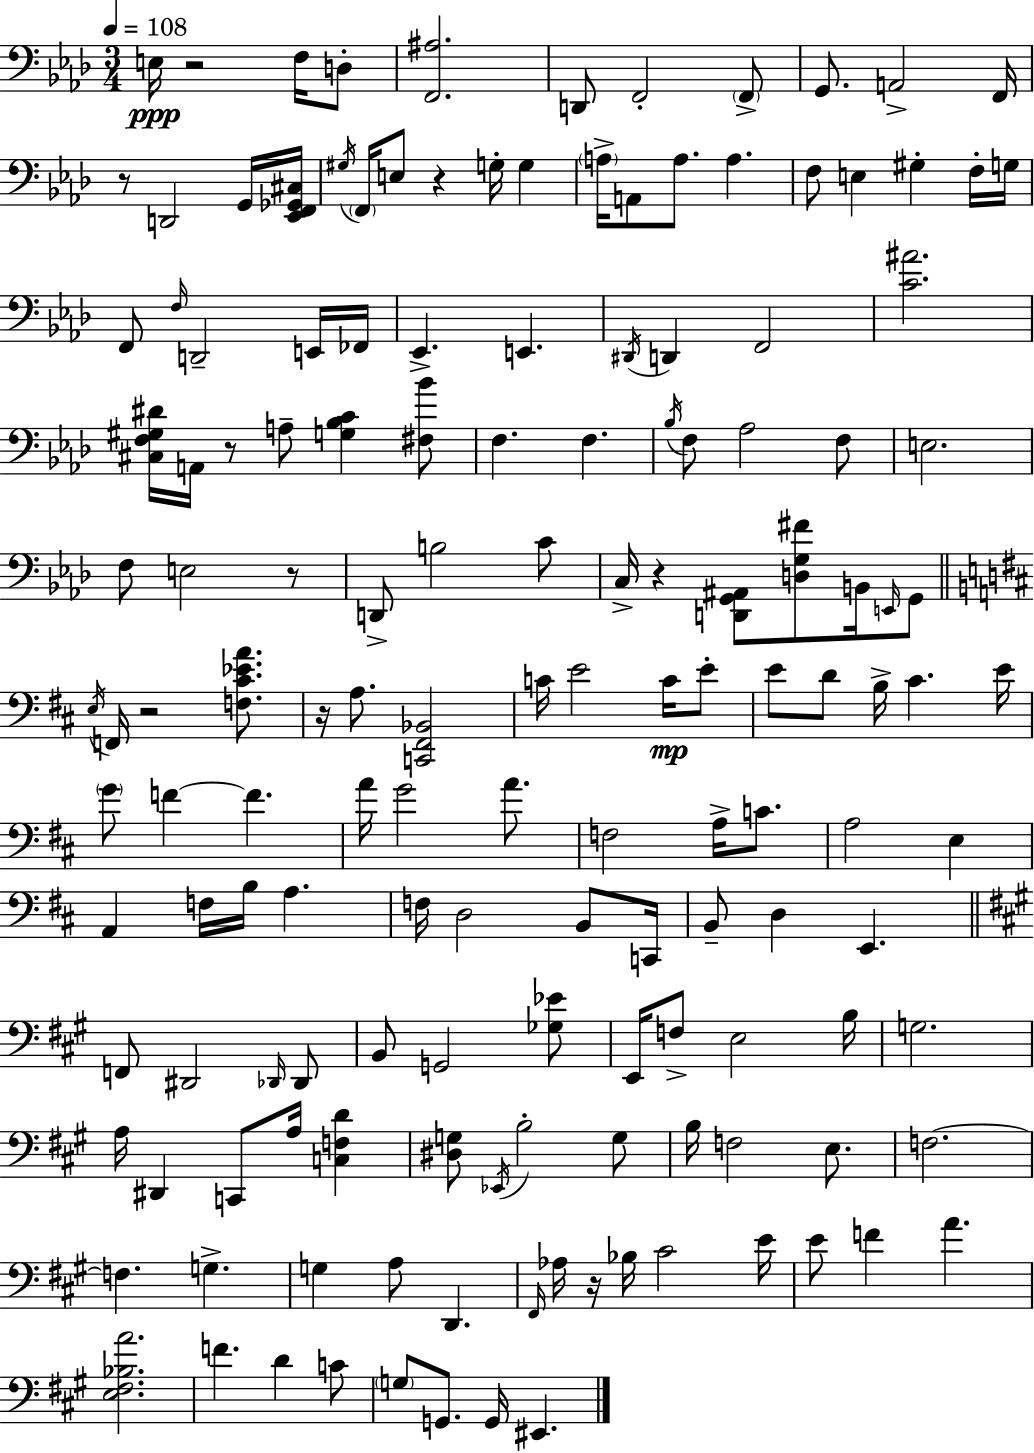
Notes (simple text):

E3/s R/h F3/s D3/e [F2,A#3]/h. D2/e F2/h F2/e G2/e. A2/h F2/s R/e D2/h G2/s [Eb2,F2,Gb2,C#3]/s {G#3/s} F2/s E3/e R/q G3/s G3/q A3/s A2/e A3/e. A3/q. F3/e E3/q G#3/q F3/s G3/s F2/e {F3/s} D2/h E2/s Fb2/s Eb2/q. E2/q. {D#2/s} D2/q F2/h [C4,A#4]/h. [C#3,F3,G#3,D#4]/s A2/s R/e A3/e [G3,Bb3,C4]/q [F#3,Bb4]/e F3/q. F3/q. {Bb3/s} F3/e Ab3/h F3/e E3/h. F3/e E3/h R/e D2/e B3/h C4/e C3/s R/q [D2,G2,A#2]/e [D3,G3,F#4]/e B2/s {E2/s} G2/e {E3/s} F2/s R/h [F3,C#4,Eb4,A4]/e. R/s A3/e. [C2,F#2,Bb2]/h C4/s E4/h C4/s E4/e E4/e D4/e B3/s C#4/q. E4/s G4/e F4/q F4/q. A4/s G4/h A4/e. F3/h A3/s C4/e. A3/h E3/q A2/q F3/s B3/s A3/q. F3/s D3/h B2/e C2/s B2/e D3/q E2/q. F2/e D#2/h {Db2/s} Db2/e B2/e G2/h [Gb3,Eb4]/e E2/s F3/e E3/h B3/s G3/h. A3/s D#2/q C2/e A3/s [C3,F3,D4]/q [D#3,G3]/e {Eb2/s} B3/h G3/e B3/s F3/h E3/e. F3/h. F3/q. G3/q. G3/q A3/e D2/q. {F#2/s} Ab3/s R/s Bb3/s C#4/h E4/s E4/e F4/q A4/q. [E3,F#3,Bb3,A4]/h. F4/q. D4/q C4/e G3/e G2/e. G2/s E#2/q.